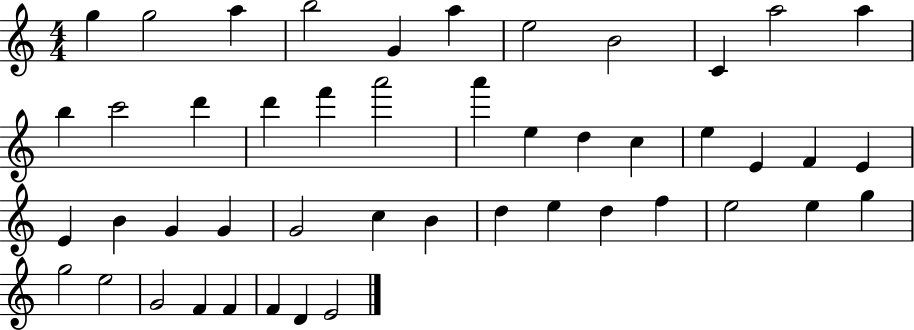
X:1
T:
M:4/4
L:1/8
K:C
g2 g4 a2 | b4 G2 a2 | e4 B4 | C2 a4 a2 |
b2 c'4 d'2 | d'2 f'2 a'4 | a'2 e2 d2 c2 | e2 E2 F2 E2 |
E2 B2 G2 G2 | G4 c2 B2 | d2 e2 d2 f2 | e4 e2 g2 |
g4 e4 | G4 F2 F2 | F2 D2 E4 |]